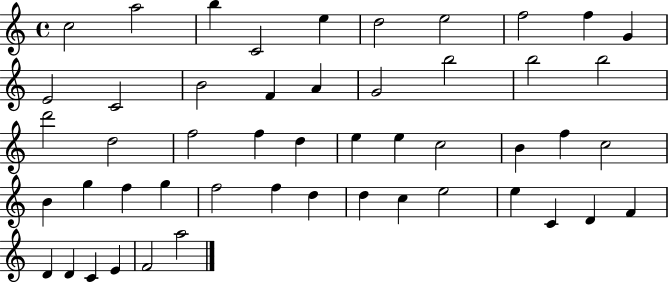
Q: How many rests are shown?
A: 0